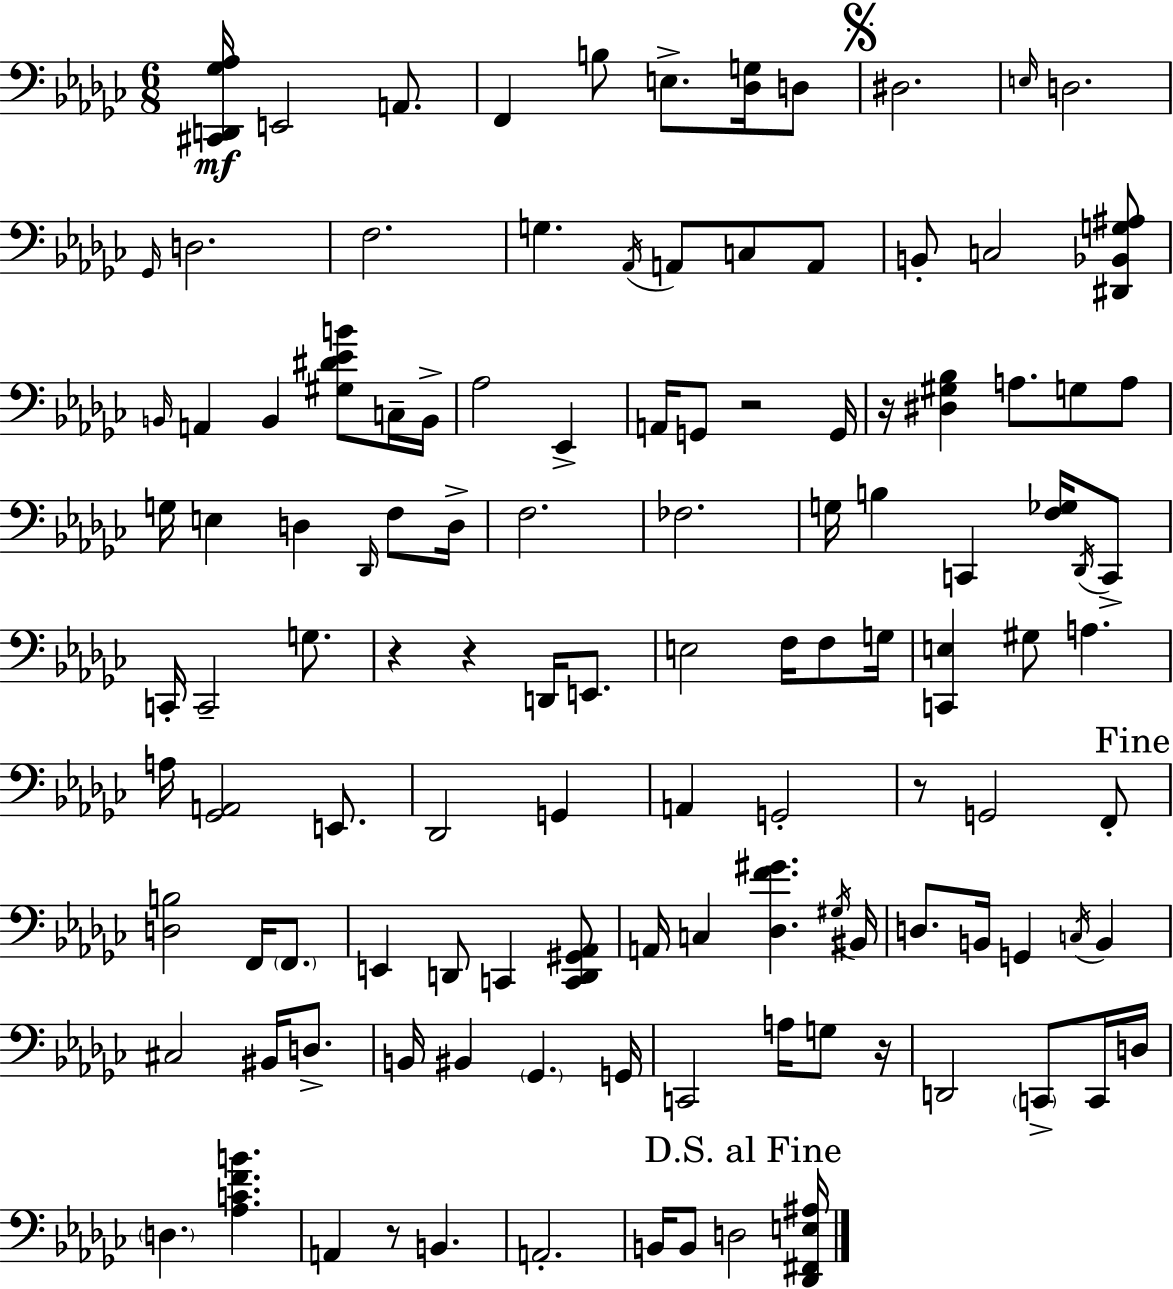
[C#2,D2,Gb3,Ab3]/s E2/h A2/e. F2/q B3/e E3/e. [Db3,G3]/s D3/e D#3/h. {E3/s} D3/h. {Gb2/s} D3/h. F3/h. G3/q. {Ab2/s} A2/e C3/e A2/e B2/e C3/h [D#2,Bb2,G3,A#3]/e {B2/s} A2/q B2/q [G#3,D#4,Eb4,B4]/e C3/s B2/s Ab3/h Eb2/q A2/s G2/e R/h G2/s R/s [D#3,G#3,Bb3]/q A3/e. G3/e A3/e G3/s E3/q D3/q {Db2/s} F3/e D3/s F3/h. Fb3/h. G3/s B3/q C2/q [F3,Gb3]/s {Db2/s} C2/e C2/s C2/h G3/e. R/q R/q D2/s E2/e. E3/h F3/s F3/e G3/s [C2,E3]/q G#3/e A3/q. A3/s [Gb2,A2]/h E2/e. Db2/h G2/q A2/q G2/h R/e G2/h F2/e [D3,B3]/h F2/s F2/e. E2/q D2/e C2/q [C2,D2,G#2,Ab2]/e A2/s C3/q [Db3,F4,G#4]/q. {G#3/s} B#2/s D3/e. B2/s G2/q {C3/s} B2/q C#3/h B#2/s D3/e. B2/s B#2/q Gb2/q. G2/s C2/h A3/s G3/e R/s D2/h C2/e C2/s D3/s D3/q. [Ab3,C4,F4,B4]/q. A2/q R/e B2/q. A2/h. B2/s B2/e D3/h [Db2,F#2,E3,A#3]/s